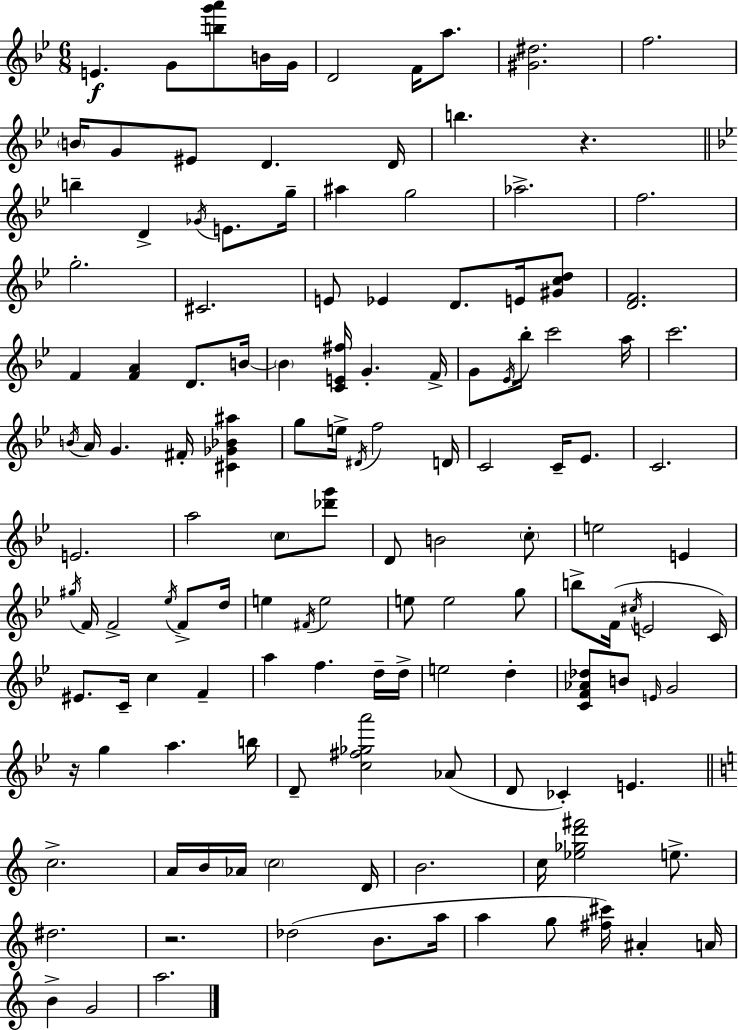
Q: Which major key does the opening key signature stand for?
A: Bb major